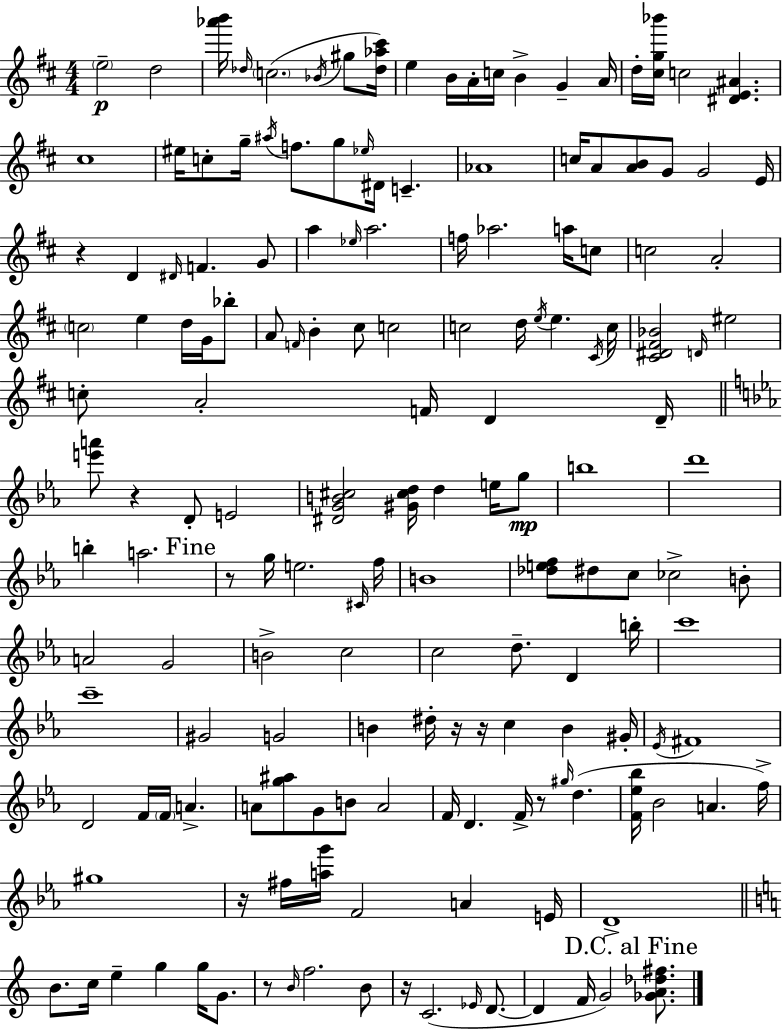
E5/h D5/h [Ab6,B6]/s {Db5/s} C5/h. {Bb4/s} G#5/e [Db5,Ab5,C#6]/s E5/q B4/s A4/s C5/s B4/q G4/q A4/s D5/s [C#5,G5,Bb6]/s C5/h [D#4,E4,A#4]/q. C#5/w E#5/s C5/e G5/s {A#5/s} F5/e. G5/e {Eb5/s} D#4/s C4/q. Ab4/w C5/s A4/e [A4,B4]/e G4/e G4/h E4/s R/q D4/q {D#4/s} F4/q. G4/e A5/q {Eb5/s} A5/h. F5/s Ab5/h. A5/s C5/e C5/h A4/h C5/h E5/q D5/s G4/s Bb5/e A4/e {F4/s} B4/q C#5/e C5/h C5/h D5/s {E5/s} E5/q. {C#4/s} C5/s [C#4,D#4,F#4,Bb4]/h {D4/s} E#5/h C5/e A4/h F4/s D4/q D4/s [E6,A6]/e R/q D4/e E4/h [D#4,G4,B4,C#5]/h [G#4,C#5,D5]/s D5/q E5/s G5/e B5/w D6/w B5/q A5/h. R/e G5/s E5/h. {C#4/s} F5/s B4/w [Db5,E5,F5]/e D#5/e C5/e Cb5/h B4/e A4/h G4/h B4/h C5/h C5/h D5/e. D4/q B5/s C6/w C6/w G#4/h G4/h B4/q D#5/s R/s R/s C5/q B4/q G#4/s {Eb4/s} F#4/w D4/h F4/s F4/s A4/q. A4/e [G5,A#5]/e G4/e B4/e A4/h F4/s D4/q. F4/s R/e {G#5/s} D5/q. [F4,Eb5,Bb5]/s Bb4/h A4/q. F5/s G#5/w R/s F#5/s [A5,G6]/s F4/h A4/q E4/s D4/w B4/e. C5/s E5/q G5/q G5/s G4/e. R/e {B4/s} F5/h. B4/e R/s C4/h. {Eb4/s} D4/e. D4/q F4/s G4/h [Gb4,A4,Db5,F#5]/e.